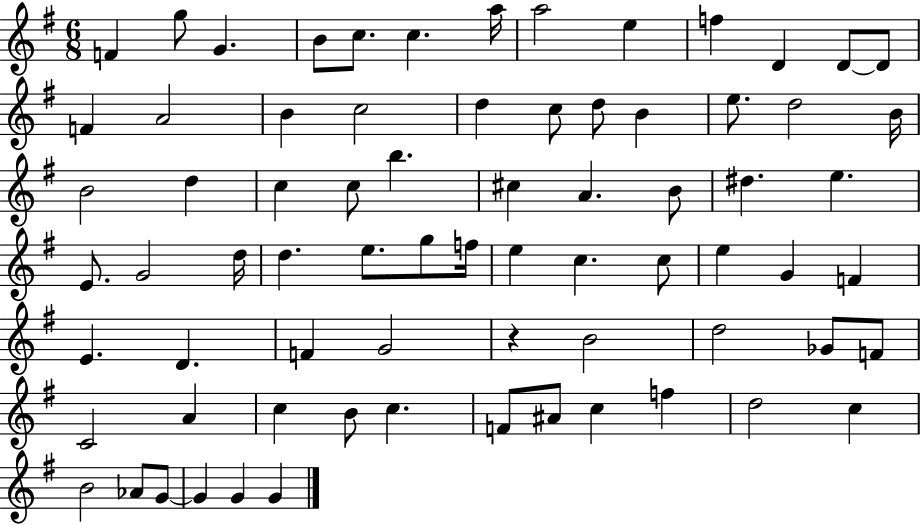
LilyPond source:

{
  \clef treble
  \numericTimeSignature
  \time 6/8
  \key g \major
  f'4 g''8 g'4. | b'8 c''8. c''4. a''16 | a''2 e''4 | f''4 d'4 d'8~ d'8 | \break f'4 a'2 | b'4 c''2 | d''4 c''8 d''8 b'4 | e''8. d''2 b'16 | \break b'2 d''4 | c''4 c''8 b''4. | cis''4 a'4. b'8 | dis''4. e''4. | \break e'8. g'2 d''16 | d''4. e''8. g''8 f''16 | e''4 c''4. c''8 | e''4 g'4 f'4 | \break e'4. d'4. | f'4 g'2 | r4 b'2 | d''2 ges'8 f'8 | \break c'2 a'4 | c''4 b'8 c''4. | f'8 ais'8 c''4 f''4 | d''2 c''4 | \break b'2 aes'8 g'8~ | g'4 g'4 g'4 | \bar "|."
}